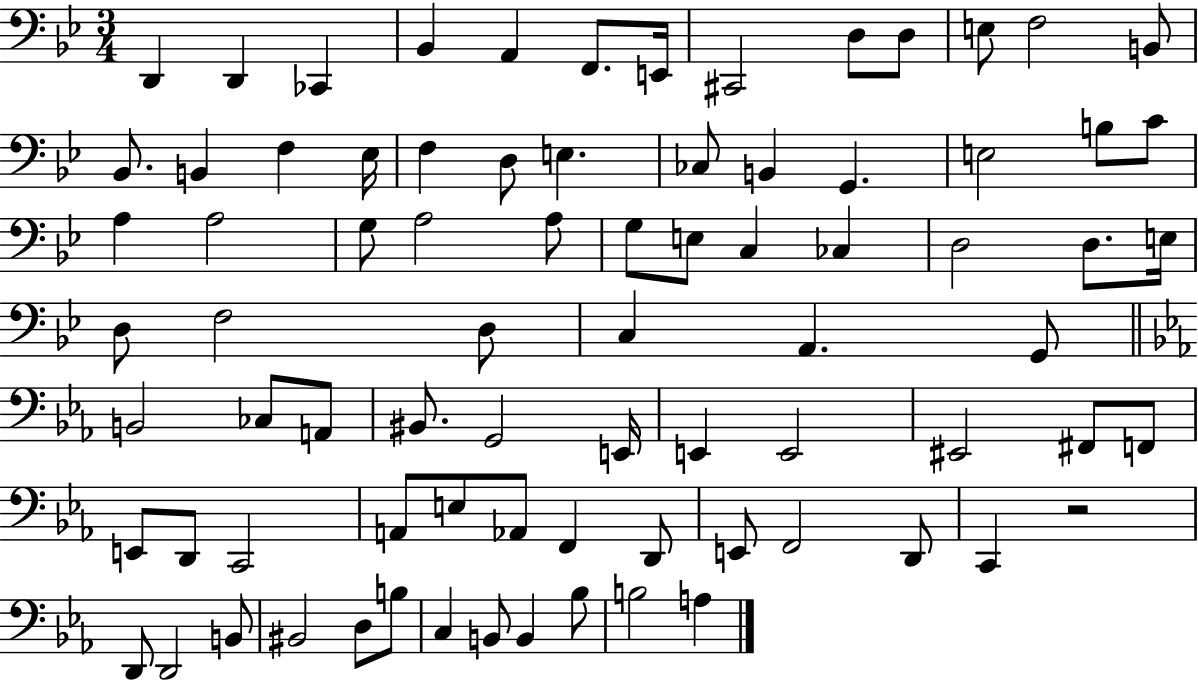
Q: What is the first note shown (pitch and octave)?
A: D2